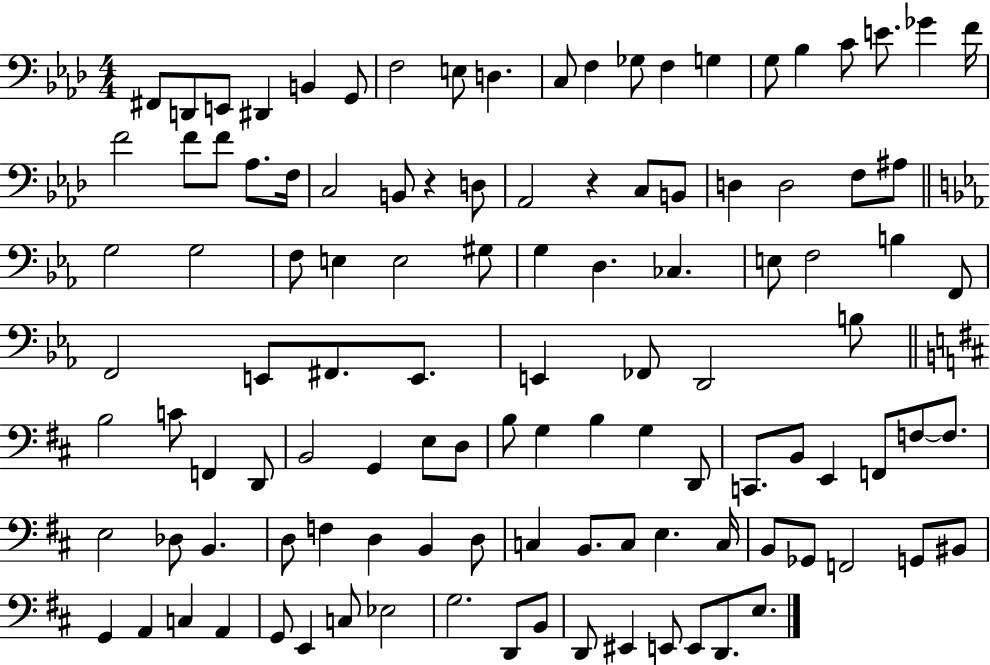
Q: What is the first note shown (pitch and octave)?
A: F#2